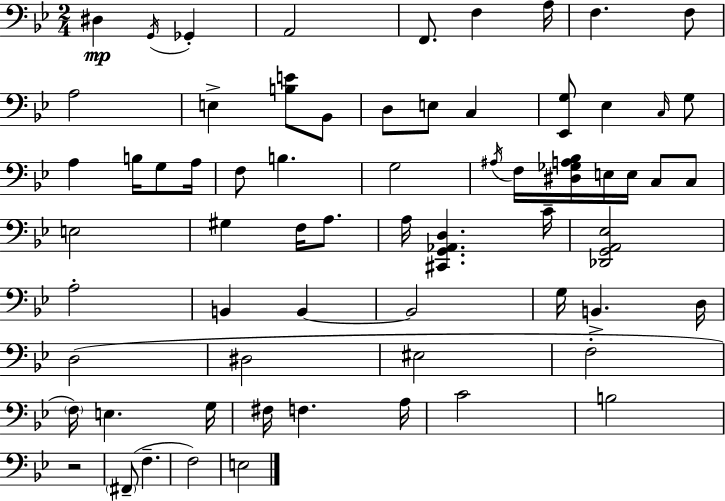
{
  \clef bass
  \numericTimeSignature
  \time 2/4
  \key bes \major
  dis4\mp \acciaccatura { g,16 } ges,4-. | a,2 | f,8. f4 a16 | f4. f8 | \break a2 | e4-> <b e'>8 bes,8 | d8 e8 c4 | <ees, g>8 ees4 \grace { c16 } g8 | \break a4 b16 g8 a16 | f8 b4. | g2 | \acciaccatura { ais16 } f16 <dis ges a bes>16 e16 e16 c8 c8 | \break e2 | gis4 f16 a8. | a16 <cis, g, aes, d>4. c'16-- | <des, g, a, ees>2 | \break a2-. | b,4 b,4~ | b,2 | g16 b,4.-> d16 | \break d2( | dis2 | eis2 | f2-. | \break \parenthesize f16) e4. g16 | fis16 f4. a16 | c'2 | b2 | \break r2 | \parenthesize fis,8--( f4.-- | f2) | e2 | \break \bar "|."
}